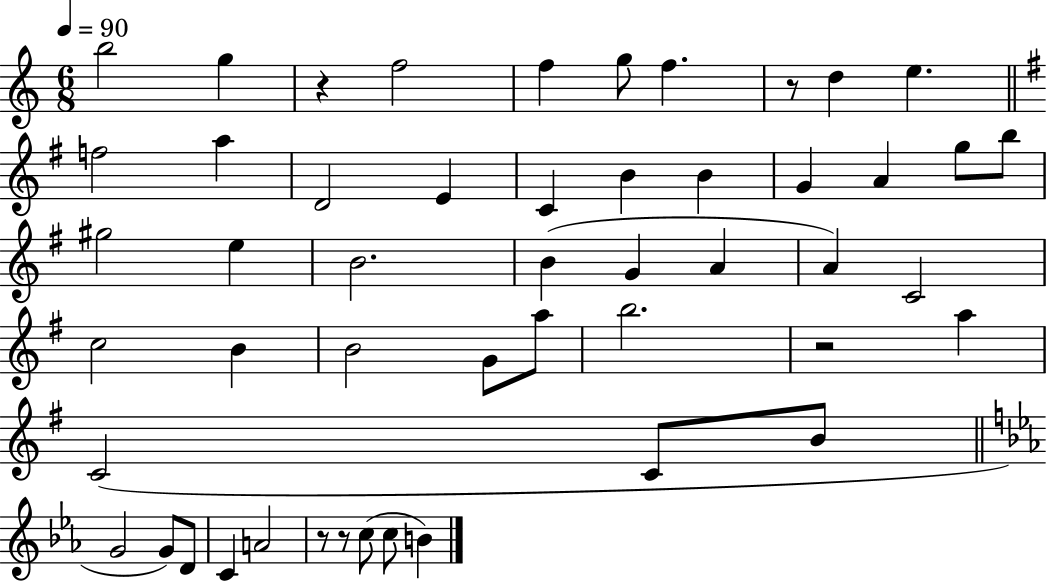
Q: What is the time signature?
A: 6/8